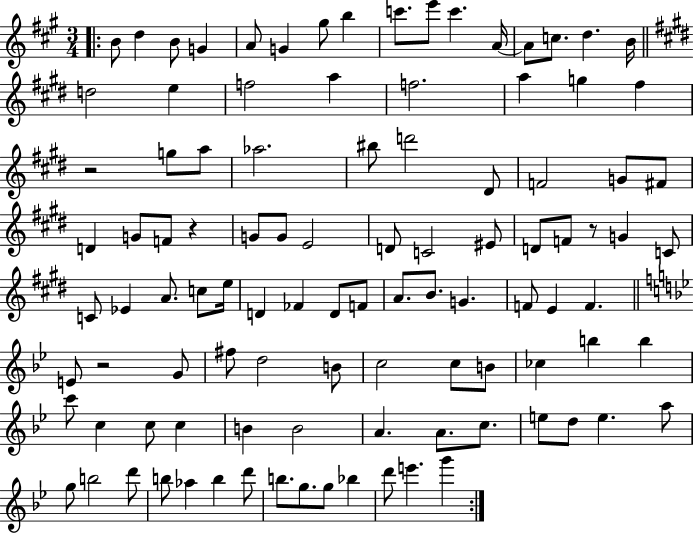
{
  \clef treble
  \numericTimeSignature
  \time 3/4
  \key a \major
  \repeat volta 2 { \bar ".|:" b'8 d''4 b'8 g'4 | a'8 g'4 gis''8 b''4 | c'''8. e'''8 c'''4. a'16~ | a'8 c''8. d''4. b'16 | \break \bar "||" \break \key e \major d''2 e''4 | f''2 a''4 | f''2. | a''4 g''4 fis''4 | \break r2 g''8 a''8 | aes''2. | bis''8 d'''2 dis'8 | f'2 g'8 fis'8 | \break d'4 g'8 f'8 r4 | g'8 g'8 e'2 | d'8 c'2 eis'8 | d'8 f'8 r8 g'4 c'8 | \break c'8 ees'4 a'8. c''8 e''16 | d'4 fes'4 d'8 f'8 | a'8. b'8. g'4. | f'8 e'4 f'4. | \break \bar "||" \break \key g \minor e'8 r2 g'8 | fis''8 d''2 b'8 | c''2 c''8 b'8 | ces''4 b''4 b''4 | \break c'''8 c''4 c''8 c''4 | b'4 b'2 | a'4. a'8. c''8. | e''8 d''8 e''4. a''8 | \break g''8 b''2 d'''8 | b''8 aes''4 b''4 d'''8 | b''8. g''8. g''8 bes''4 | d'''8 e'''4. g'''4 | \break }
}